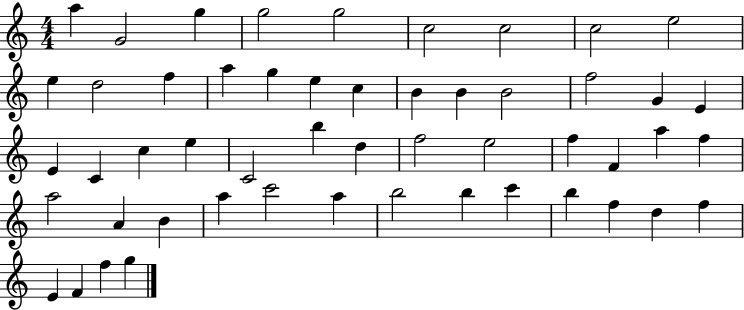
{
  \clef treble
  \numericTimeSignature
  \time 4/4
  \key c \major
  a''4 g'2 g''4 | g''2 g''2 | c''2 c''2 | c''2 e''2 | \break e''4 d''2 f''4 | a''4 g''4 e''4 c''4 | b'4 b'4 b'2 | f''2 g'4 e'4 | \break e'4 c'4 c''4 e''4 | c'2 b''4 d''4 | f''2 e''2 | f''4 f'4 a''4 f''4 | \break a''2 a'4 b'4 | a''4 c'''2 a''4 | b''2 b''4 c'''4 | b''4 f''4 d''4 f''4 | \break e'4 f'4 f''4 g''4 | \bar "|."
}